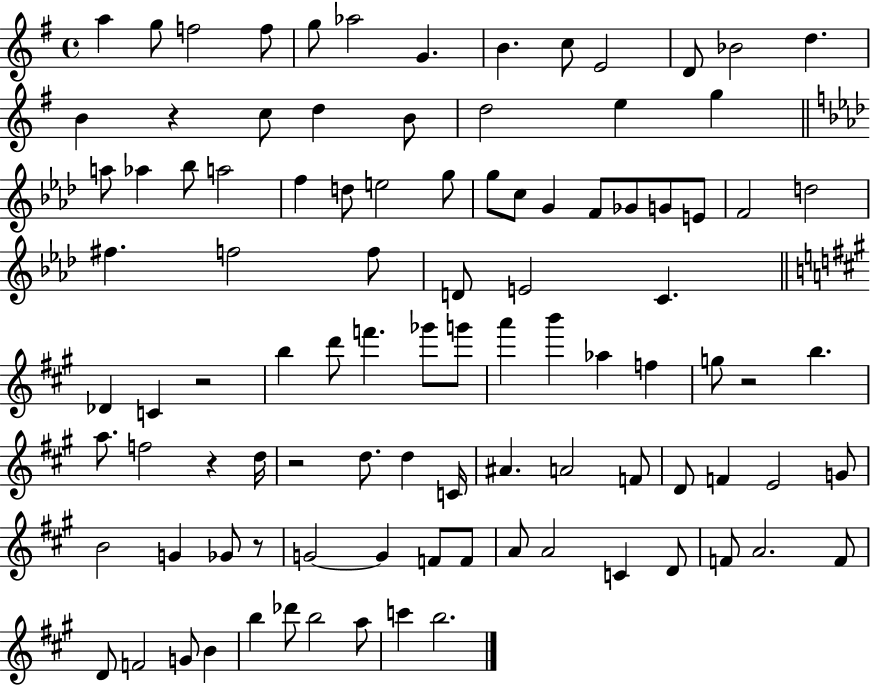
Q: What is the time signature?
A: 4/4